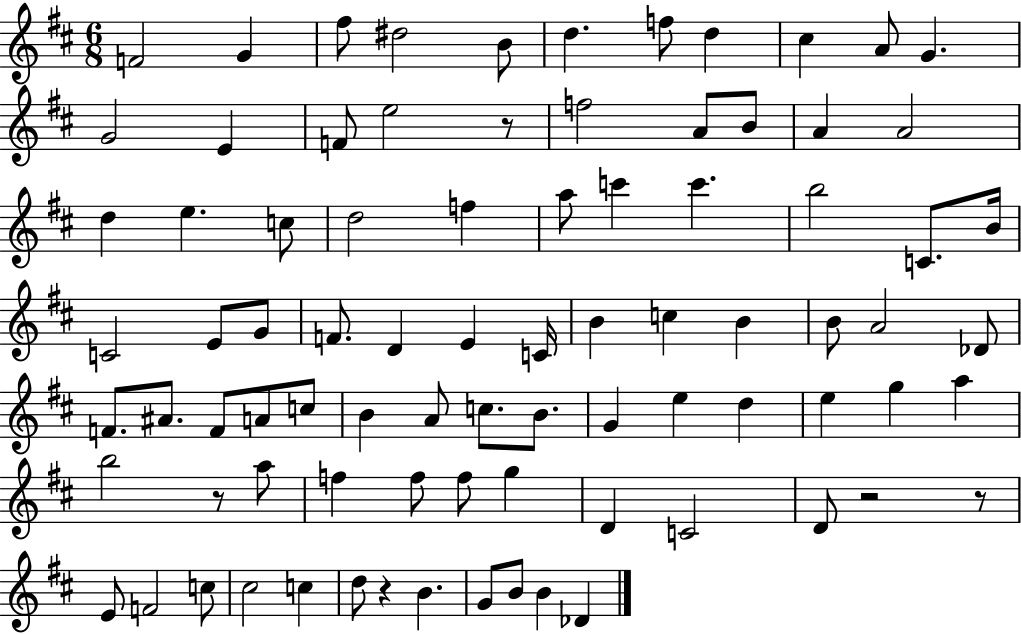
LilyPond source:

{
  \clef treble
  \numericTimeSignature
  \time 6/8
  \key d \major
  f'2 g'4 | fis''8 dis''2 b'8 | d''4. f''8 d''4 | cis''4 a'8 g'4. | \break g'2 e'4 | f'8 e''2 r8 | f''2 a'8 b'8 | a'4 a'2 | \break d''4 e''4. c''8 | d''2 f''4 | a''8 c'''4 c'''4. | b''2 c'8. b'16 | \break c'2 e'8 g'8 | f'8. d'4 e'4 c'16 | b'4 c''4 b'4 | b'8 a'2 des'8 | \break f'8. ais'8. f'8 a'8 c''8 | b'4 a'8 c''8. b'8. | g'4 e''4 d''4 | e''4 g''4 a''4 | \break b''2 r8 a''8 | f''4 f''8 f''8 g''4 | d'4 c'2 | d'8 r2 r8 | \break e'8 f'2 c''8 | cis''2 c''4 | d''8 r4 b'4. | g'8 b'8 b'4 des'4 | \break \bar "|."
}